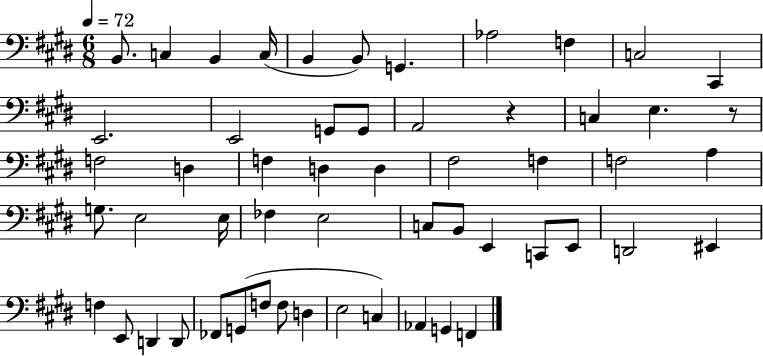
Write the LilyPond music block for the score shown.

{
  \clef bass
  \numericTimeSignature
  \time 6/8
  \key e \major
  \tempo 4 = 72
  b,8. c4 b,4 c16( | b,4 b,8) g,4. | aes2 f4 | c2 cis,4 | \break e,2. | e,2 g,8 g,8 | a,2 r4 | c4 e4. r8 | \break f2 d4 | f4 d4 d4 | fis2 f4 | f2 a4 | \break g8. e2 e16 | fes4 e2 | c8 b,8 e,4 c,8 e,8 | d,2 eis,4 | \break f4 e,8 d,4 d,8 | fes,8 g,8( f8 f8 d4 | e2 c4) | aes,4 g,4 f,4 | \break \bar "|."
}